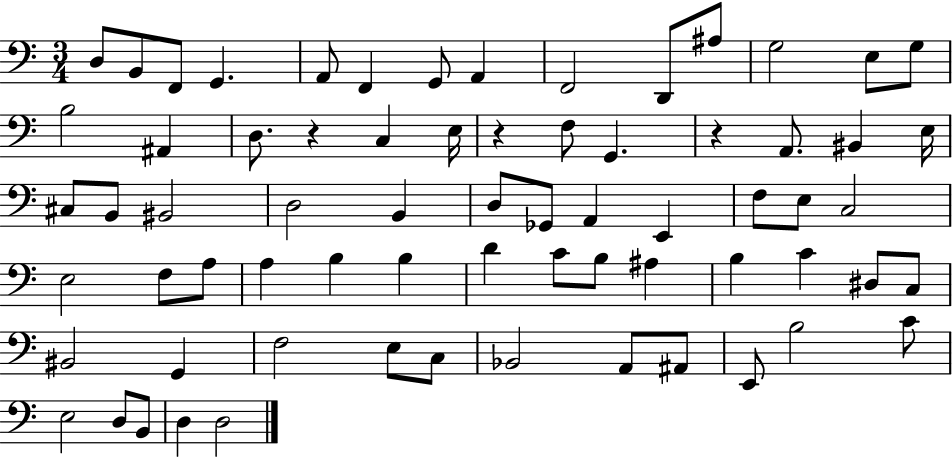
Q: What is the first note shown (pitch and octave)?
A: D3